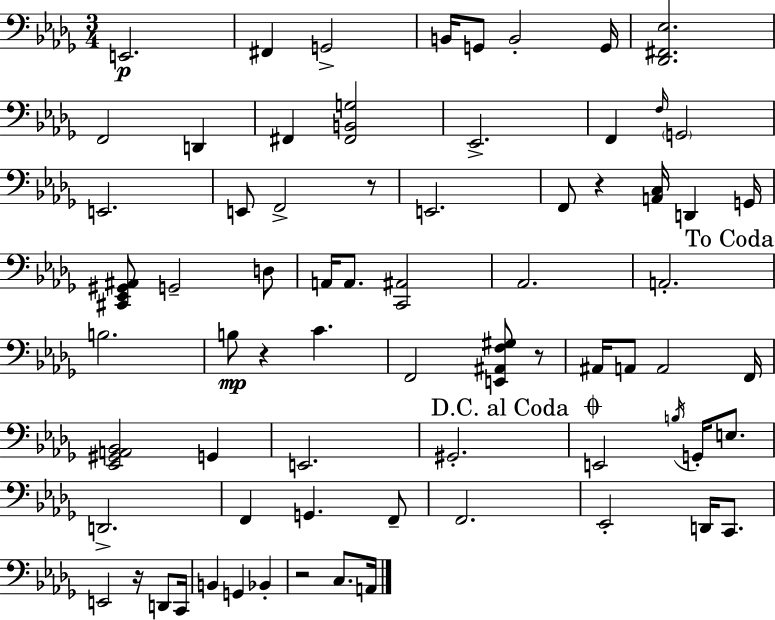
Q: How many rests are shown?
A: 6